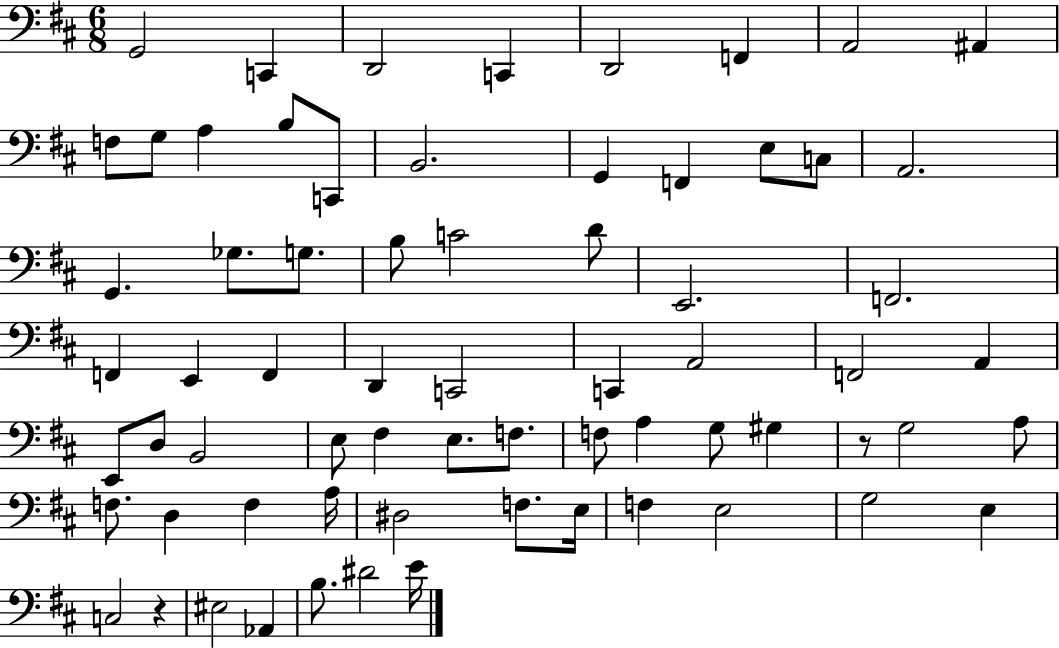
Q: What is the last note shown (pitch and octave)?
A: E4